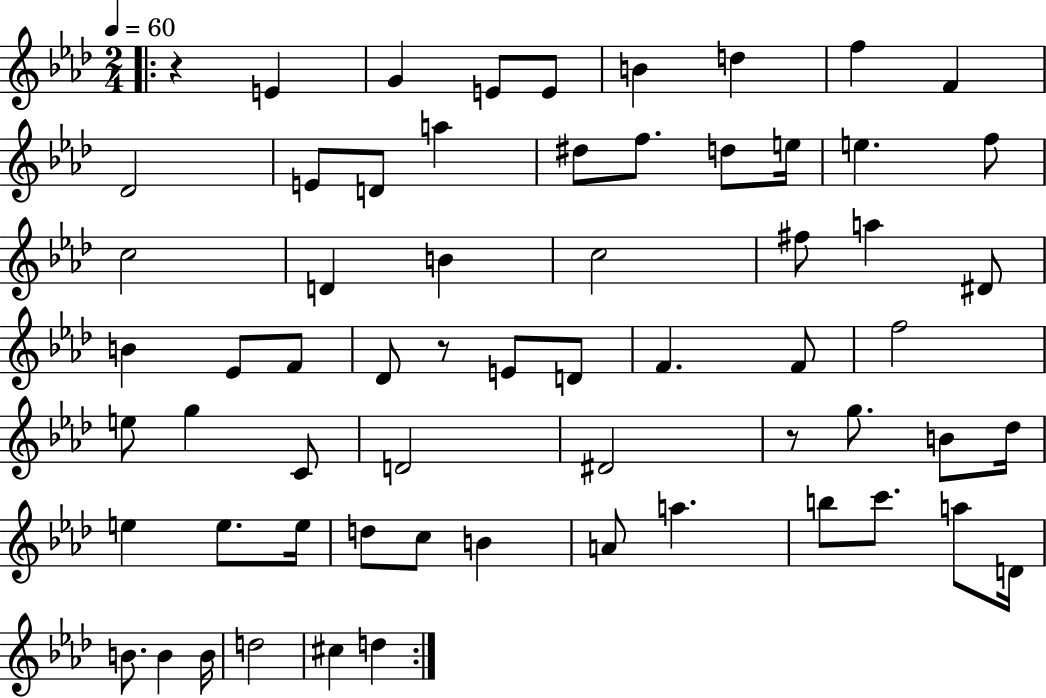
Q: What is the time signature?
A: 2/4